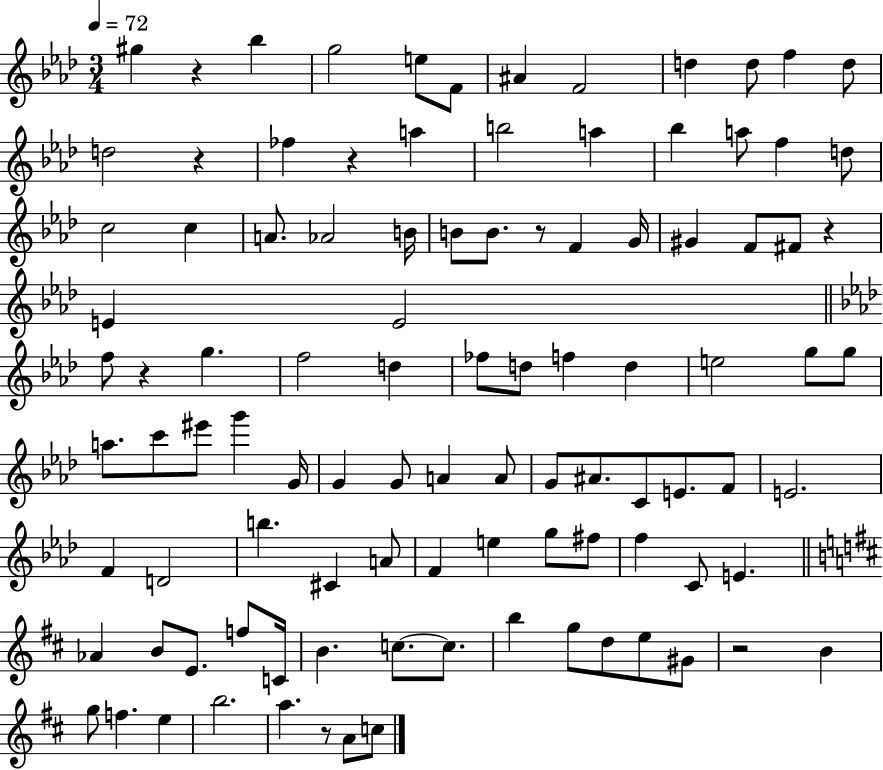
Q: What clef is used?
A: treble